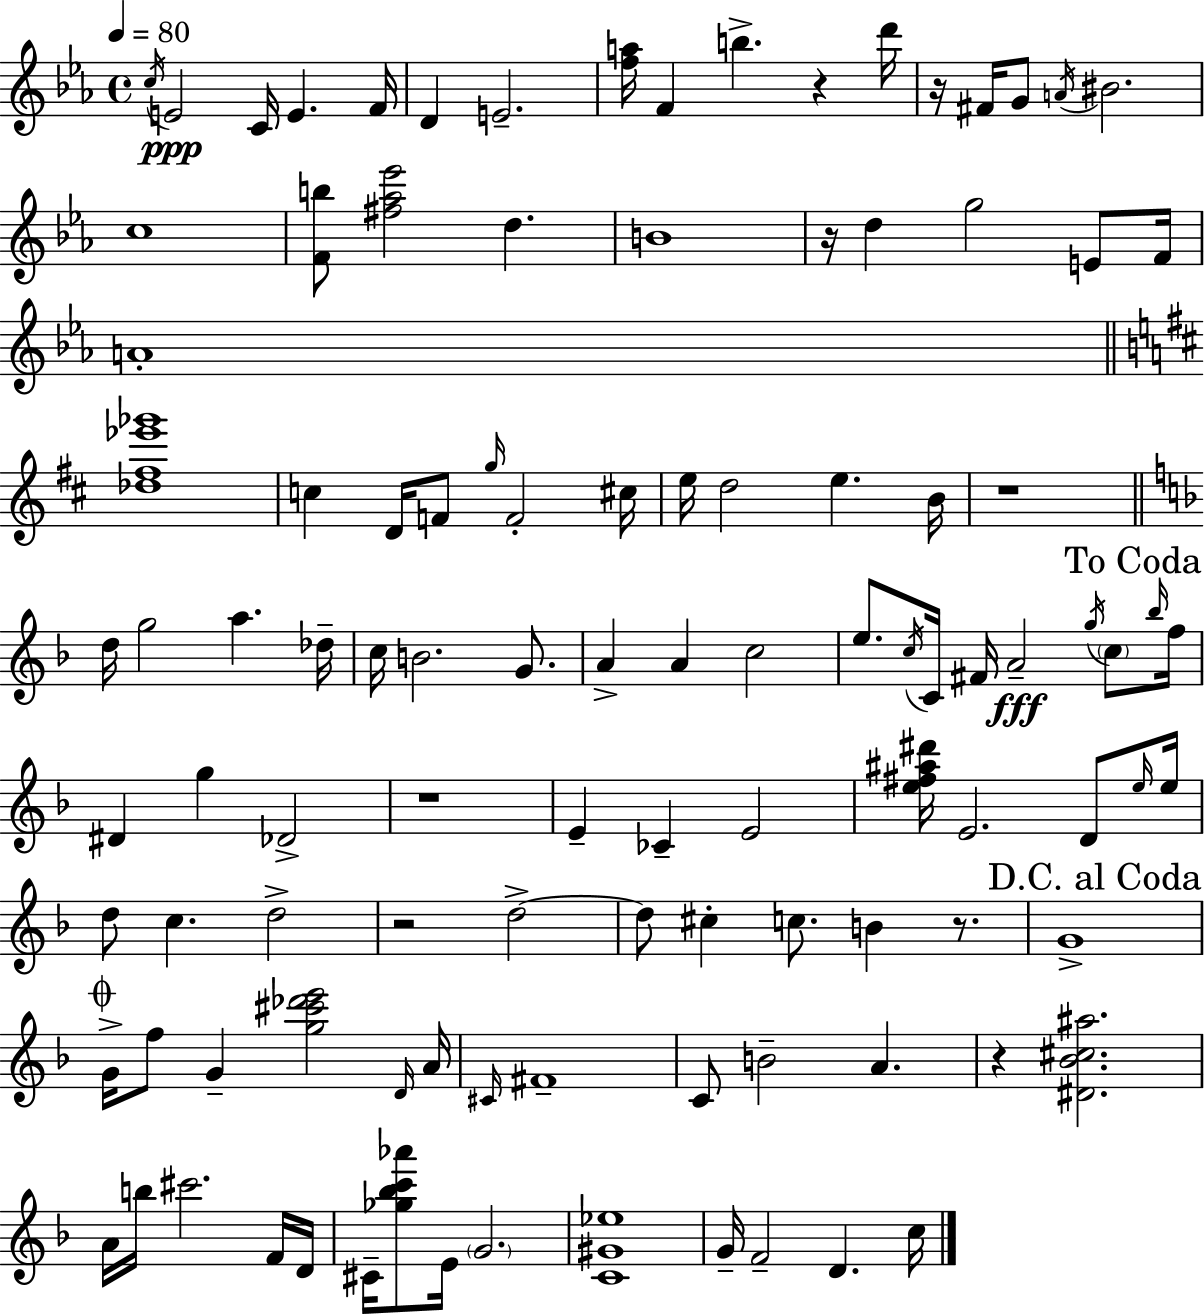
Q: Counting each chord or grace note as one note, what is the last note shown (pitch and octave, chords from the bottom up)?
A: C5